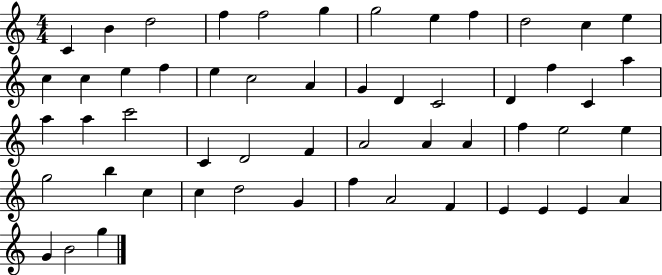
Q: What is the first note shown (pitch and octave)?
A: C4